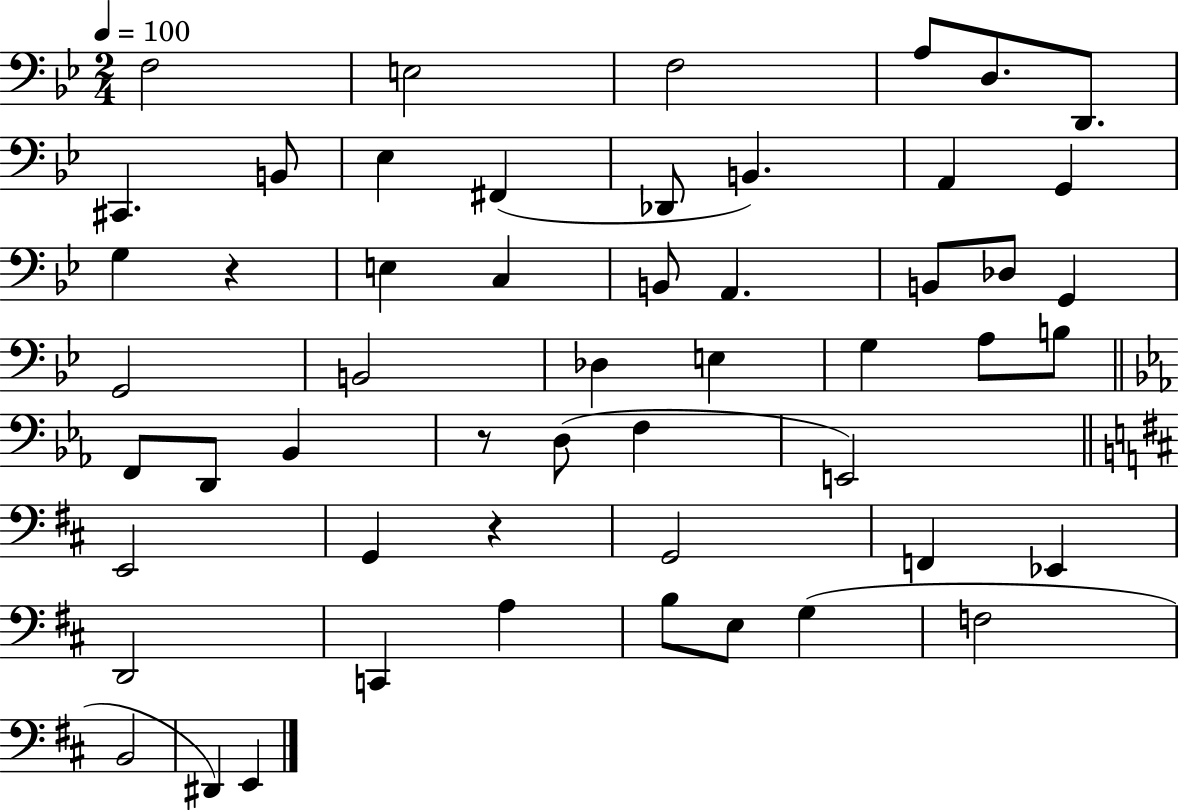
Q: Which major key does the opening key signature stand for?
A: Bb major